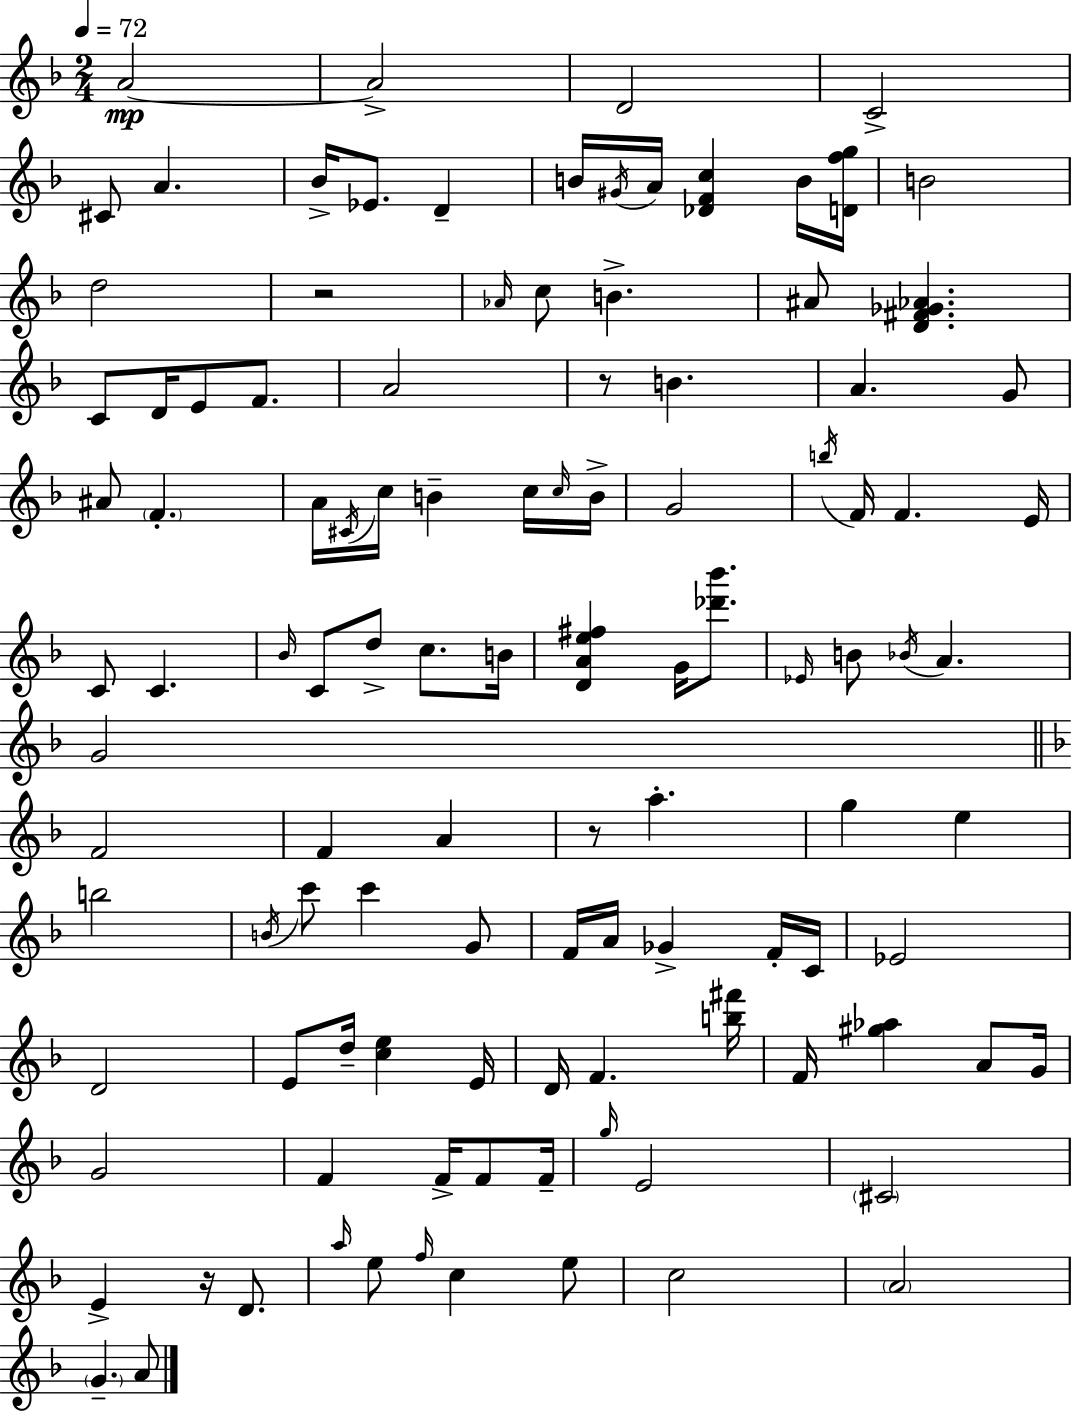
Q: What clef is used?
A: treble